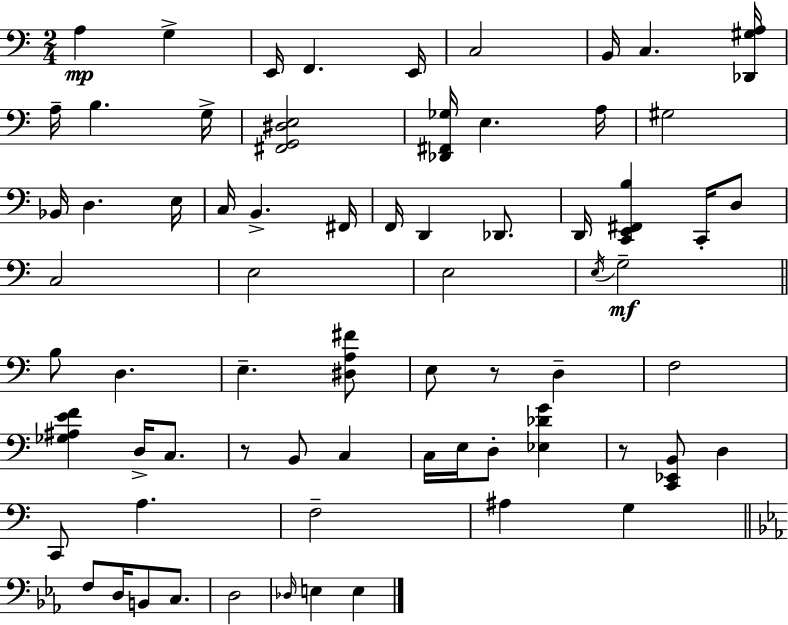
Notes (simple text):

A3/q G3/q E2/s F2/q. E2/s C3/h B2/s C3/q. [Db2,G#3,A3]/s A3/s B3/q. G3/s [F#2,G2,D#3,E3]/h [Db2,F#2,Gb3]/s E3/q. A3/s G#3/h Bb2/s D3/q. E3/s C3/s B2/q. F#2/s F2/s D2/q Db2/e. D2/s [C2,E2,F#2,B3]/q C2/s D3/e C3/h E3/h E3/h {E3/s} G3/h B3/e D3/q. E3/q. [D#3,A3,F#4]/e E3/e R/e D3/q F3/h [Gb3,A#3,E4,F4]/q D3/s C3/e. R/e B2/e C3/q C3/s E3/s D3/e [Eb3,Db4,G4]/q R/e [C2,Eb2,B2]/e D3/q C2/e A3/q. F3/h A#3/q G3/q F3/e D3/s B2/e C3/e. D3/h {Db3/s} E3/q E3/q